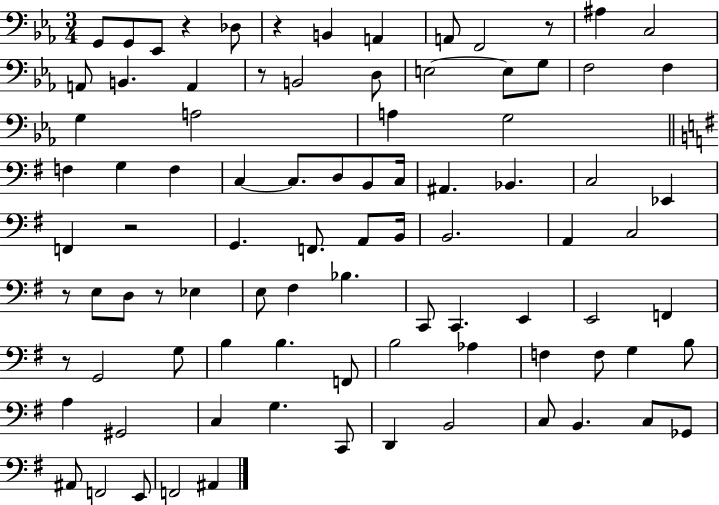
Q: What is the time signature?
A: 3/4